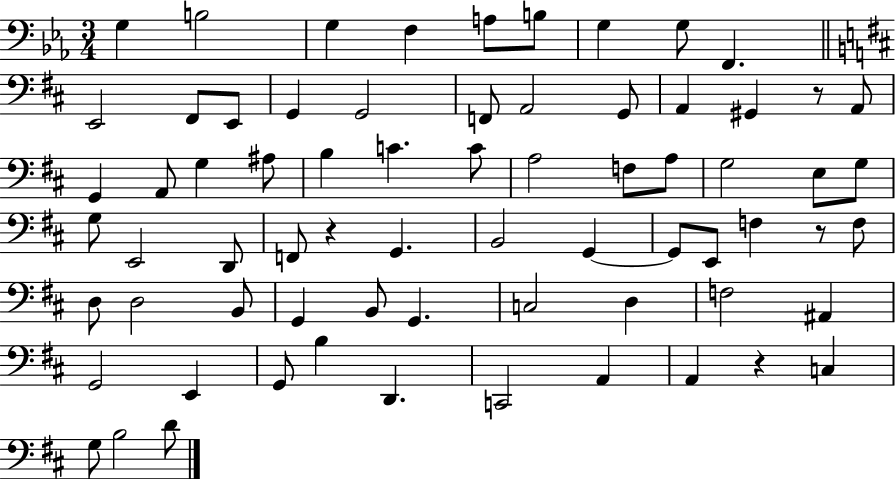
G3/q B3/h G3/q F3/q A3/e B3/e G3/q G3/e F2/q. E2/h F#2/e E2/e G2/q G2/h F2/e A2/h G2/e A2/q G#2/q R/e A2/e G2/q A2/e G3/q A#3/e B3/q C4/q. C4/e A3/h F3/e A3/e G3/h E3/e G3/e G3/e E2/h D2/e F2/e R/q G2/q. B2/h G2/q G2/e E2/e F3/q R/e F3/e D3/e D3/h B2/e G2/q B2/e G2/q. C3/h D3/q F3/h A#2/q G2/h E2/q G2/e B3/q D2/q. C2/h A2/q A2/q R/q C3/q G3/e B3/h D4/e